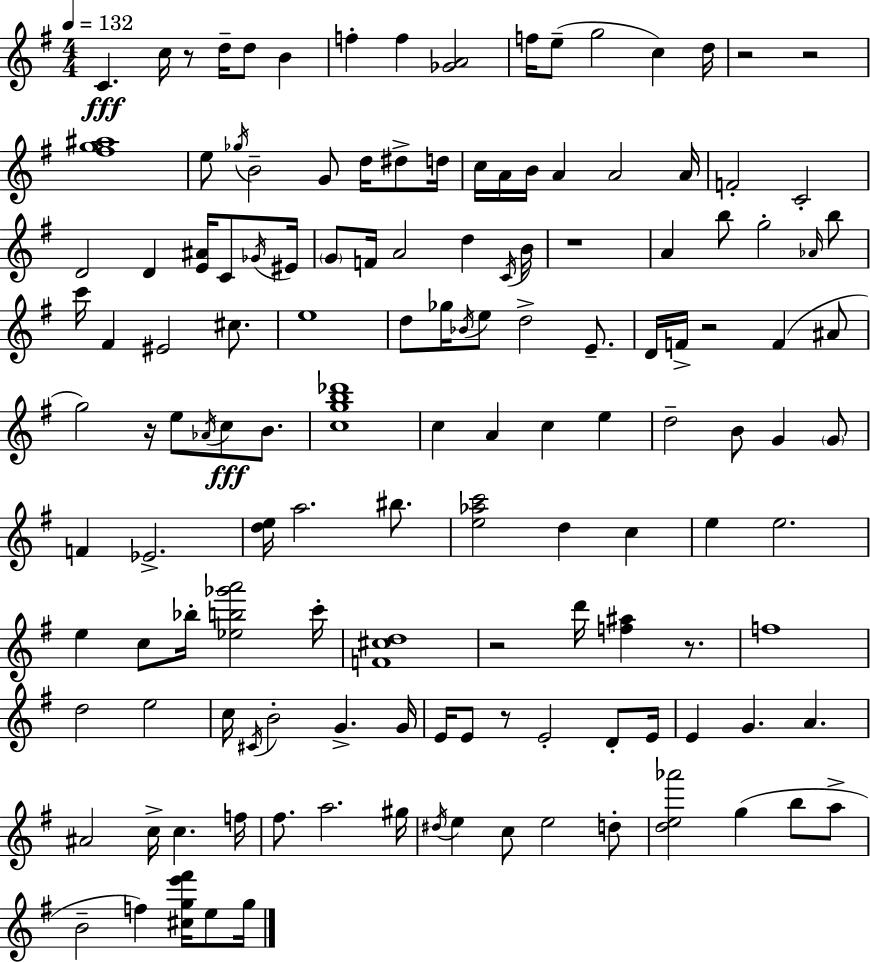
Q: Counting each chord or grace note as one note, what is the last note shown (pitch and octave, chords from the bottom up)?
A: G5